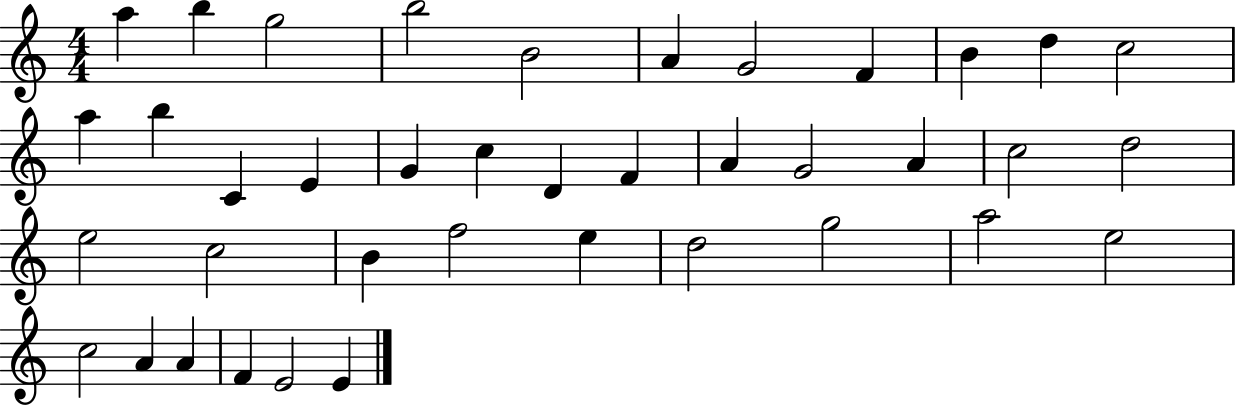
A5/q B5/q G5/h B5/h B4/h A4/q G4/h F4/q B4/q D5/q C5/h A5/q B5/q C4/q E4/q G4/q C5/q D4/q F4/q A4/q G4/h A4/q C5/h D5/h E5/h C5/h B4/q F5/h E5/q D5/h G5/h A5/h E5/h C5/h A4/q A4/q F4/q E4/h E4/q